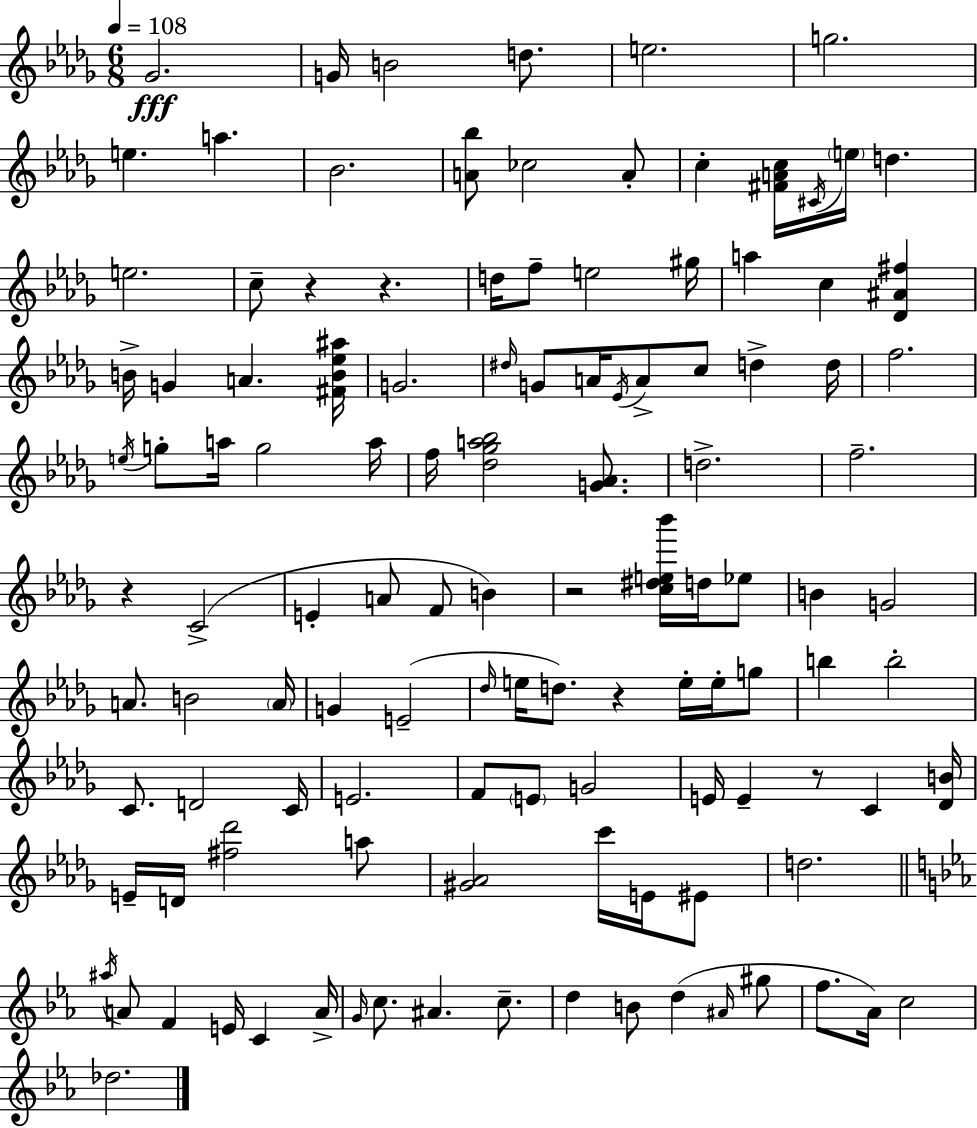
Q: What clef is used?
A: treble